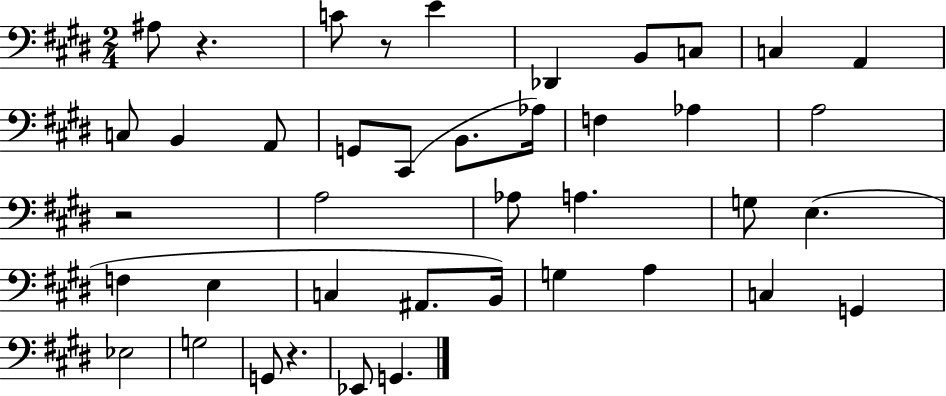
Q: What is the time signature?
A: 2/4